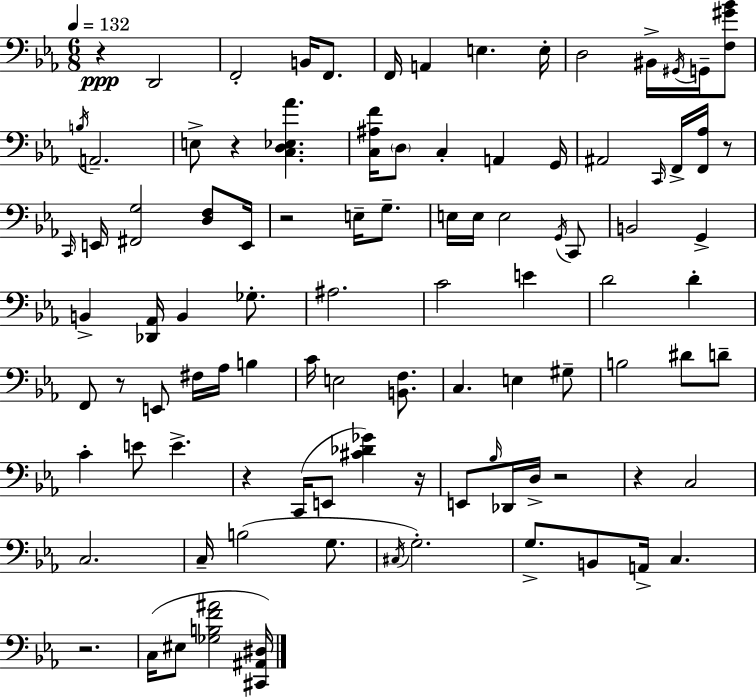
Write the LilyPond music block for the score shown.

{
  \clef bass
  \numericTimeSignature
  \time 6/8
  \key c \minor
  \tempo 4 = 132
  r4\ppp d,2 | f,2-. b,16 f,8. | f,16 a,4 e4. e16-. | d2 bis,16-> \acciaccatura { gis,16 } g,16-- <f gis' bes'>8 | \break \acciaccatura { b16 } a,2.-- | e8-> r4 <c d ees aes'>4. | <c ais f'>16 \parenthesize d8 c4-. a,4 g,16 | ais,2 \grace { c,16 } f,16-> <f, aes>16 r8 | \break \grace { c,16 } e,16 <fis, g>2 <d f>8 e,16 | r2 e16-- g8.-- | e16 e16 e2 \acciaccatura { g,16 } c,8 | b,2 g,4-> | \break b,4-> <des, aes,>16 b,4 ges8.-. | ais2. | c'2 e'4 | d'2 d'4-. | \break f,8 r8 e,8 fis16 aes16 b4 | c'16 e2 <b, f>8. | c4. e4 gis8-- | b2 dis'8 d'8-- | \break c'4-. e'8 e'4.-> | r4 c,16( e,8 <cis' des' ges'>4) r16 | e,8 \grace { bes16 } des,16 d16-> r2 | r4 c2 | \break c2. | c16-- b2( g8. | \acciaccatura { cis16 }) g2.-. | g8.-> b,8 a,16-> c4. | \break r2. | c16( eis8 <ges b f' ais'>2 <cis, ais, dis>16) | \bar "|."
}